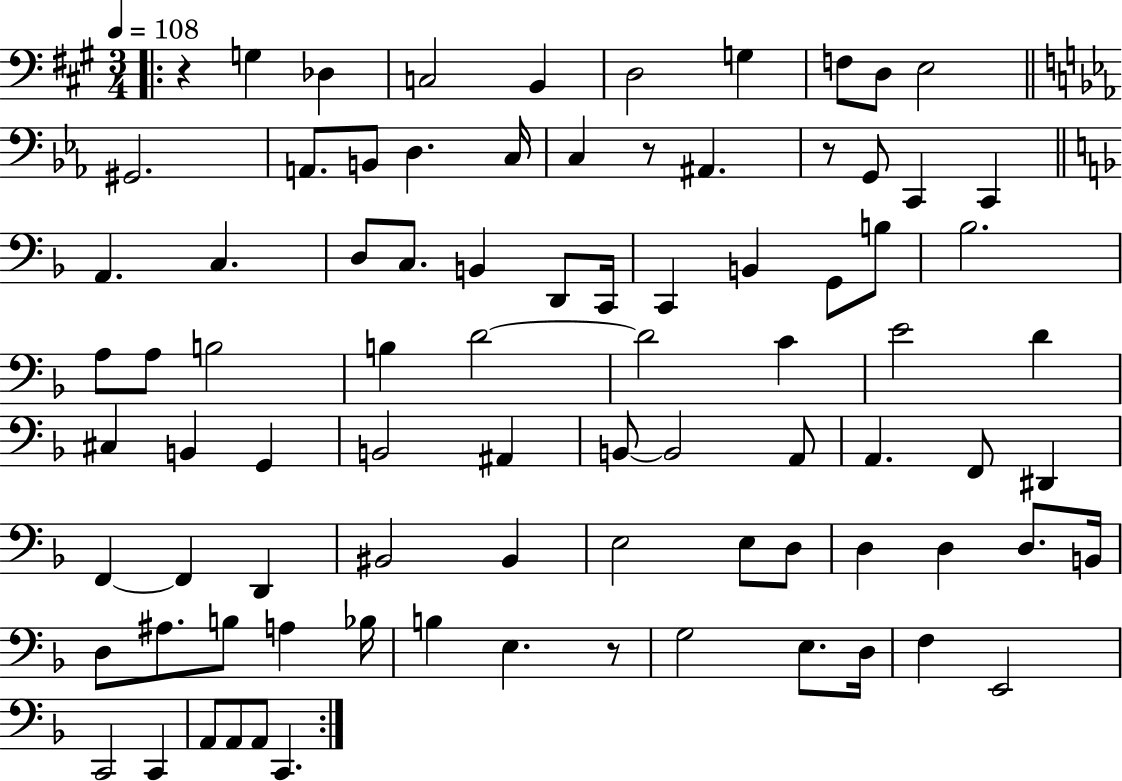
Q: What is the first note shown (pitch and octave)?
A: G3